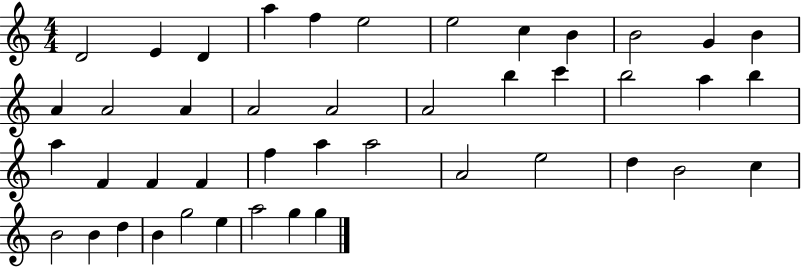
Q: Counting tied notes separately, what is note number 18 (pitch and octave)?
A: A4